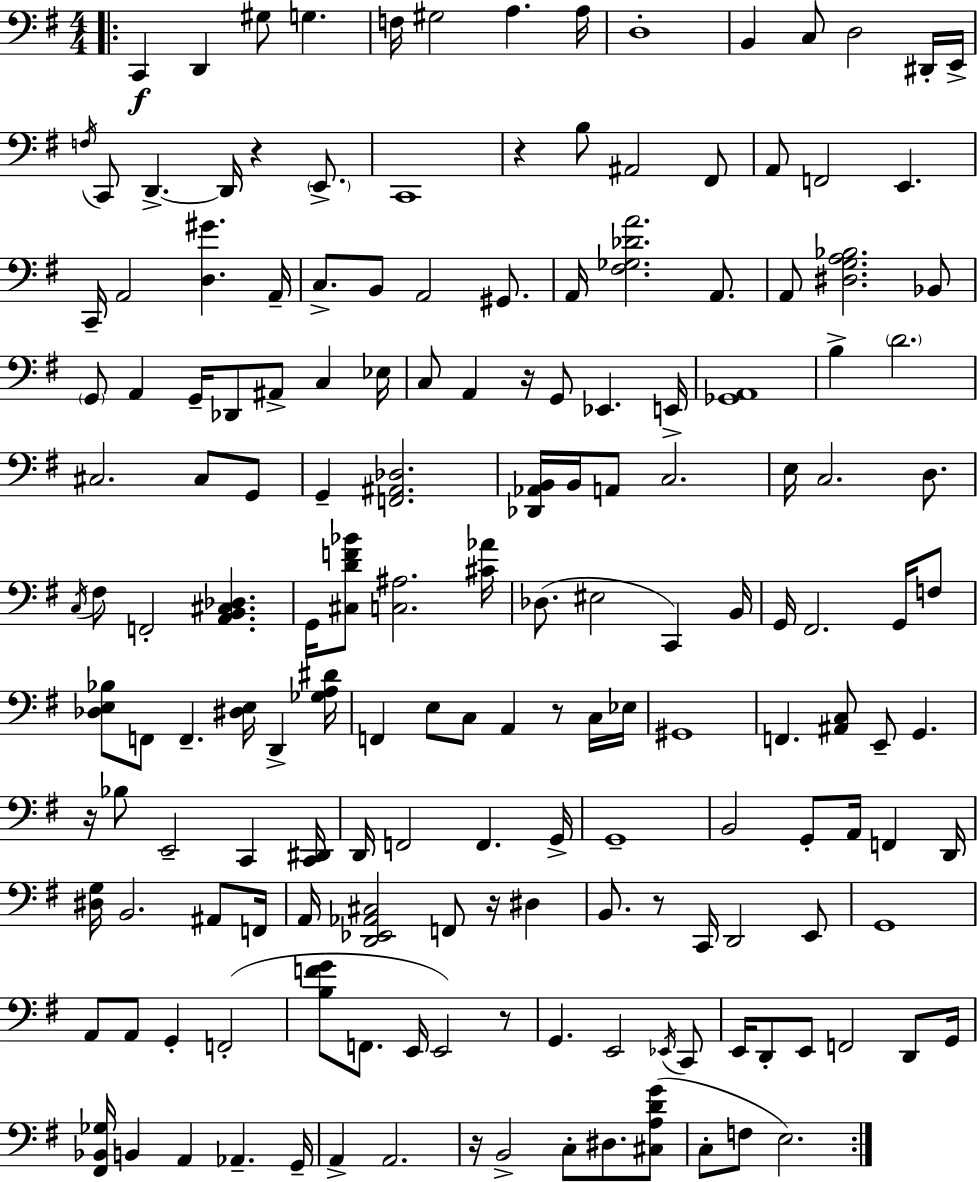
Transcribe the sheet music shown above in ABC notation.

X:1
T:
M:4/4
L:1/8
K:Em clef=bass
|: !f!C,,2 D,,2 ^G, =G,3 | =F,/2 ^G,4 A,3 A,/2 | .D,8 | B,,2 C, D,4 .^D,,/2 !accent!E,,/2 |
{/=F,/2} C,, !accent!D,,3- D,,/2 z2 !accent!E,,3/2 | C,,8 | z2 B, ^A,,4 F,, | A,, =F,,4 E,,3 |
!tenuto!C,,/2 A,,4 [D,^G]3 !tenuto!A,,/2 | !accent!C,3/2 B,, A,,4 ^G,,3/2 | A,,/2 [F,_G,_DA]6 A,,3/2 | A,, [^D,G,A,_B,]6 _B,, |
G,, A,,2 !tenuto!G,,/2 _D,, !accent!^A,, C,2 _E,/2 | C, A,,2 z/2 G,, _E,,3 !accent!=E,,/2 | [_G,,A,,]8 | !accent!B,2 D6 |
^C,6 ^C, G,, | !tenuto!G,,2 [=F,,^A,,_D,]6 | [_D,,_A,,B,,]/2 B,,/2 =A,, C,6 | E,/2 C,6 D,3/2 |
{/C,/2} F, .=F,,4 [A,,B,,^C,_D,]3 | G,,/2 [^C,D=F_B] [=C,^A,]6 [^C_A]/2 | (_D,3/2 ^E,4 C,,2) B,,/2 | G,,/2 F,,6 G,,/2 =F, |
[_D,E,_B,] =F,, !tenuto!=F,,3 [^D,E,]/2 !accent!=D,,2 [_G,A,^D]/2 | =F,,2 E, C, A,,2 z C,/2 _E,/2 | ^G,,8 | =F,,3 [^A,,C,] !tenuto!E,, G,,3 |
z/2 _B, !tenuto!E,,4 C,,2 [C,,^D,,]/2 | D,,/2 =F,,4 =F,,3 !accent!G,,/2 | !tenuto!G,,8 | B,,4 .G,, A,,/2 =F,,2 D,,/2 |
[^D,G,]/2 B,,6 ^A,, =F,,/2 | A,,/2 [D,,_E,,_A,,^C,]4 =F,, z/2 ^D,2 | B,,3/2 z C,,/2 D,,4 E,, | G,,8 |
A,, A,, .G,,2 (.=F,,4 | [B,=FG] =F,,3/2 E,,/2 E,,4) z | G,,3 E,,4 {/_E,,/2} C,, | E,,/2 .D,, E,, =F,,4 D,, G,,/2 |
[F,,_B,,_G,]/2 =B,,2 A,,2 !tenuto!_A,,3 !tenuto!=G,,/2 | !accent!A,,2 A,,6 | z/2 !accent!B,,4 .C, ^D,3/2 ([^C,A,=DG] | .C, =F, E,6) :|